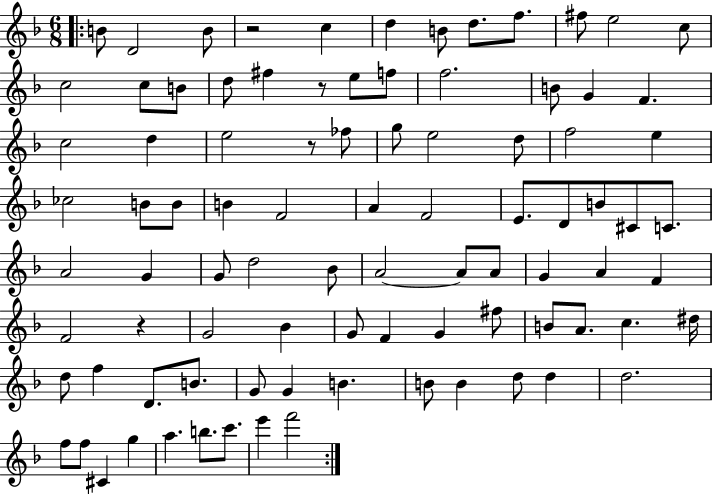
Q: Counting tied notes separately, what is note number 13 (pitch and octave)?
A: C5